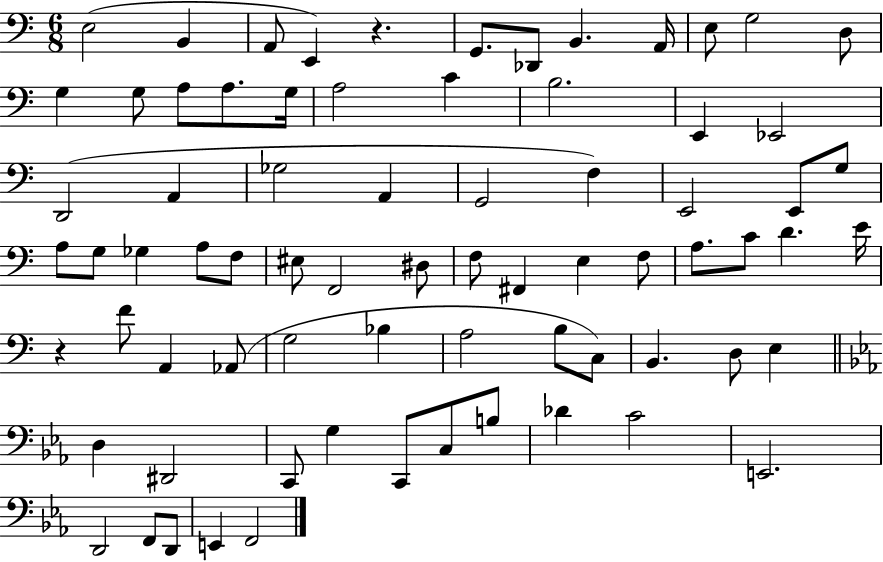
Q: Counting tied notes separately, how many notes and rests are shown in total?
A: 74